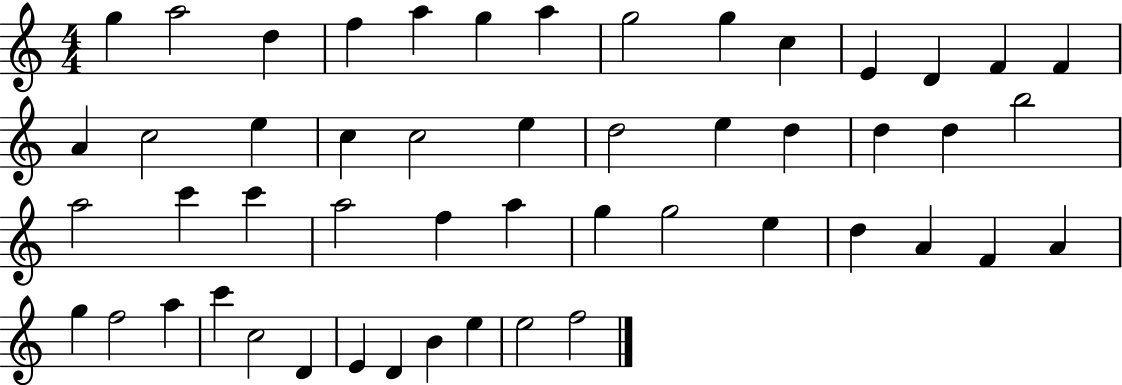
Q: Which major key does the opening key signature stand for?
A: C major